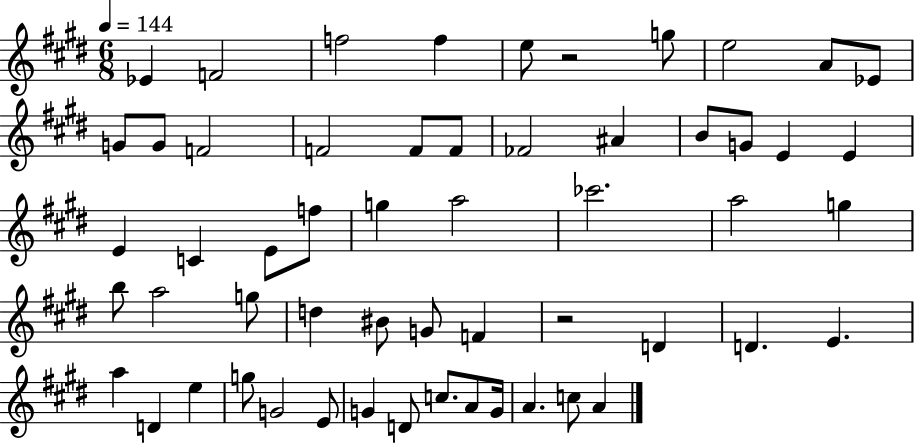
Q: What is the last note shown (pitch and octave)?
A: A4